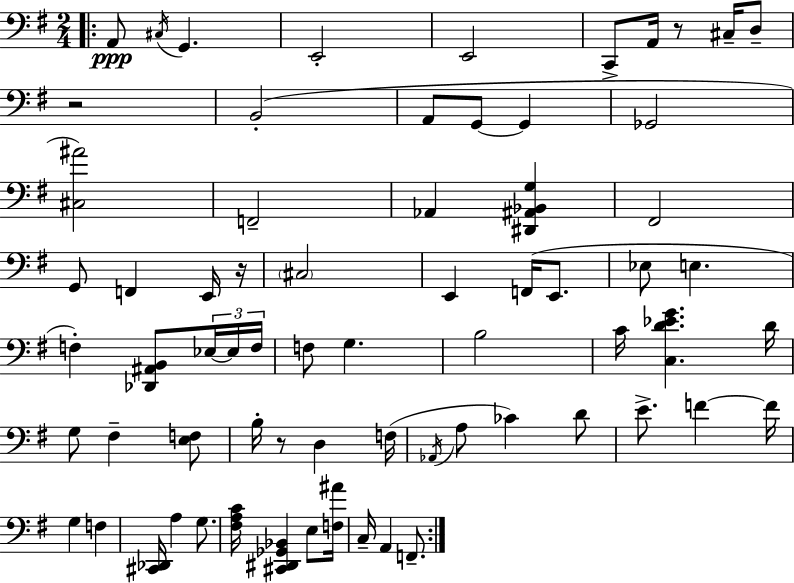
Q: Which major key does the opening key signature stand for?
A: G major